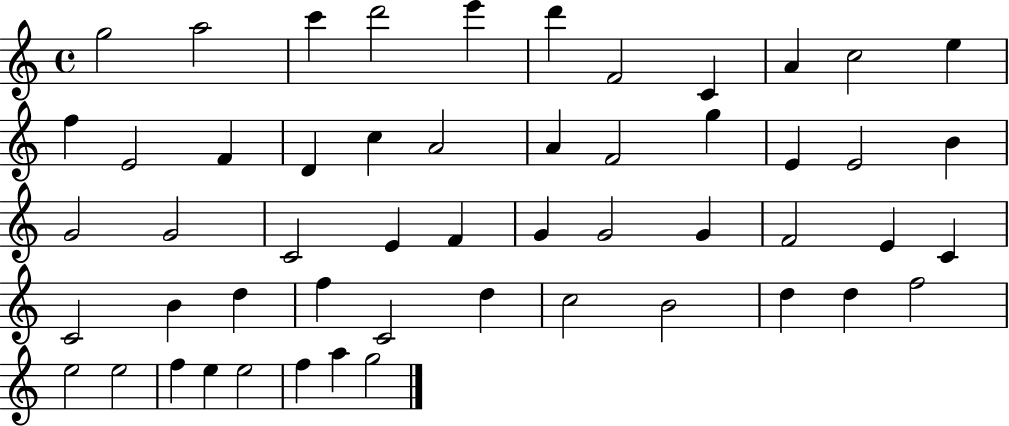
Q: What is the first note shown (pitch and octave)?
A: G5